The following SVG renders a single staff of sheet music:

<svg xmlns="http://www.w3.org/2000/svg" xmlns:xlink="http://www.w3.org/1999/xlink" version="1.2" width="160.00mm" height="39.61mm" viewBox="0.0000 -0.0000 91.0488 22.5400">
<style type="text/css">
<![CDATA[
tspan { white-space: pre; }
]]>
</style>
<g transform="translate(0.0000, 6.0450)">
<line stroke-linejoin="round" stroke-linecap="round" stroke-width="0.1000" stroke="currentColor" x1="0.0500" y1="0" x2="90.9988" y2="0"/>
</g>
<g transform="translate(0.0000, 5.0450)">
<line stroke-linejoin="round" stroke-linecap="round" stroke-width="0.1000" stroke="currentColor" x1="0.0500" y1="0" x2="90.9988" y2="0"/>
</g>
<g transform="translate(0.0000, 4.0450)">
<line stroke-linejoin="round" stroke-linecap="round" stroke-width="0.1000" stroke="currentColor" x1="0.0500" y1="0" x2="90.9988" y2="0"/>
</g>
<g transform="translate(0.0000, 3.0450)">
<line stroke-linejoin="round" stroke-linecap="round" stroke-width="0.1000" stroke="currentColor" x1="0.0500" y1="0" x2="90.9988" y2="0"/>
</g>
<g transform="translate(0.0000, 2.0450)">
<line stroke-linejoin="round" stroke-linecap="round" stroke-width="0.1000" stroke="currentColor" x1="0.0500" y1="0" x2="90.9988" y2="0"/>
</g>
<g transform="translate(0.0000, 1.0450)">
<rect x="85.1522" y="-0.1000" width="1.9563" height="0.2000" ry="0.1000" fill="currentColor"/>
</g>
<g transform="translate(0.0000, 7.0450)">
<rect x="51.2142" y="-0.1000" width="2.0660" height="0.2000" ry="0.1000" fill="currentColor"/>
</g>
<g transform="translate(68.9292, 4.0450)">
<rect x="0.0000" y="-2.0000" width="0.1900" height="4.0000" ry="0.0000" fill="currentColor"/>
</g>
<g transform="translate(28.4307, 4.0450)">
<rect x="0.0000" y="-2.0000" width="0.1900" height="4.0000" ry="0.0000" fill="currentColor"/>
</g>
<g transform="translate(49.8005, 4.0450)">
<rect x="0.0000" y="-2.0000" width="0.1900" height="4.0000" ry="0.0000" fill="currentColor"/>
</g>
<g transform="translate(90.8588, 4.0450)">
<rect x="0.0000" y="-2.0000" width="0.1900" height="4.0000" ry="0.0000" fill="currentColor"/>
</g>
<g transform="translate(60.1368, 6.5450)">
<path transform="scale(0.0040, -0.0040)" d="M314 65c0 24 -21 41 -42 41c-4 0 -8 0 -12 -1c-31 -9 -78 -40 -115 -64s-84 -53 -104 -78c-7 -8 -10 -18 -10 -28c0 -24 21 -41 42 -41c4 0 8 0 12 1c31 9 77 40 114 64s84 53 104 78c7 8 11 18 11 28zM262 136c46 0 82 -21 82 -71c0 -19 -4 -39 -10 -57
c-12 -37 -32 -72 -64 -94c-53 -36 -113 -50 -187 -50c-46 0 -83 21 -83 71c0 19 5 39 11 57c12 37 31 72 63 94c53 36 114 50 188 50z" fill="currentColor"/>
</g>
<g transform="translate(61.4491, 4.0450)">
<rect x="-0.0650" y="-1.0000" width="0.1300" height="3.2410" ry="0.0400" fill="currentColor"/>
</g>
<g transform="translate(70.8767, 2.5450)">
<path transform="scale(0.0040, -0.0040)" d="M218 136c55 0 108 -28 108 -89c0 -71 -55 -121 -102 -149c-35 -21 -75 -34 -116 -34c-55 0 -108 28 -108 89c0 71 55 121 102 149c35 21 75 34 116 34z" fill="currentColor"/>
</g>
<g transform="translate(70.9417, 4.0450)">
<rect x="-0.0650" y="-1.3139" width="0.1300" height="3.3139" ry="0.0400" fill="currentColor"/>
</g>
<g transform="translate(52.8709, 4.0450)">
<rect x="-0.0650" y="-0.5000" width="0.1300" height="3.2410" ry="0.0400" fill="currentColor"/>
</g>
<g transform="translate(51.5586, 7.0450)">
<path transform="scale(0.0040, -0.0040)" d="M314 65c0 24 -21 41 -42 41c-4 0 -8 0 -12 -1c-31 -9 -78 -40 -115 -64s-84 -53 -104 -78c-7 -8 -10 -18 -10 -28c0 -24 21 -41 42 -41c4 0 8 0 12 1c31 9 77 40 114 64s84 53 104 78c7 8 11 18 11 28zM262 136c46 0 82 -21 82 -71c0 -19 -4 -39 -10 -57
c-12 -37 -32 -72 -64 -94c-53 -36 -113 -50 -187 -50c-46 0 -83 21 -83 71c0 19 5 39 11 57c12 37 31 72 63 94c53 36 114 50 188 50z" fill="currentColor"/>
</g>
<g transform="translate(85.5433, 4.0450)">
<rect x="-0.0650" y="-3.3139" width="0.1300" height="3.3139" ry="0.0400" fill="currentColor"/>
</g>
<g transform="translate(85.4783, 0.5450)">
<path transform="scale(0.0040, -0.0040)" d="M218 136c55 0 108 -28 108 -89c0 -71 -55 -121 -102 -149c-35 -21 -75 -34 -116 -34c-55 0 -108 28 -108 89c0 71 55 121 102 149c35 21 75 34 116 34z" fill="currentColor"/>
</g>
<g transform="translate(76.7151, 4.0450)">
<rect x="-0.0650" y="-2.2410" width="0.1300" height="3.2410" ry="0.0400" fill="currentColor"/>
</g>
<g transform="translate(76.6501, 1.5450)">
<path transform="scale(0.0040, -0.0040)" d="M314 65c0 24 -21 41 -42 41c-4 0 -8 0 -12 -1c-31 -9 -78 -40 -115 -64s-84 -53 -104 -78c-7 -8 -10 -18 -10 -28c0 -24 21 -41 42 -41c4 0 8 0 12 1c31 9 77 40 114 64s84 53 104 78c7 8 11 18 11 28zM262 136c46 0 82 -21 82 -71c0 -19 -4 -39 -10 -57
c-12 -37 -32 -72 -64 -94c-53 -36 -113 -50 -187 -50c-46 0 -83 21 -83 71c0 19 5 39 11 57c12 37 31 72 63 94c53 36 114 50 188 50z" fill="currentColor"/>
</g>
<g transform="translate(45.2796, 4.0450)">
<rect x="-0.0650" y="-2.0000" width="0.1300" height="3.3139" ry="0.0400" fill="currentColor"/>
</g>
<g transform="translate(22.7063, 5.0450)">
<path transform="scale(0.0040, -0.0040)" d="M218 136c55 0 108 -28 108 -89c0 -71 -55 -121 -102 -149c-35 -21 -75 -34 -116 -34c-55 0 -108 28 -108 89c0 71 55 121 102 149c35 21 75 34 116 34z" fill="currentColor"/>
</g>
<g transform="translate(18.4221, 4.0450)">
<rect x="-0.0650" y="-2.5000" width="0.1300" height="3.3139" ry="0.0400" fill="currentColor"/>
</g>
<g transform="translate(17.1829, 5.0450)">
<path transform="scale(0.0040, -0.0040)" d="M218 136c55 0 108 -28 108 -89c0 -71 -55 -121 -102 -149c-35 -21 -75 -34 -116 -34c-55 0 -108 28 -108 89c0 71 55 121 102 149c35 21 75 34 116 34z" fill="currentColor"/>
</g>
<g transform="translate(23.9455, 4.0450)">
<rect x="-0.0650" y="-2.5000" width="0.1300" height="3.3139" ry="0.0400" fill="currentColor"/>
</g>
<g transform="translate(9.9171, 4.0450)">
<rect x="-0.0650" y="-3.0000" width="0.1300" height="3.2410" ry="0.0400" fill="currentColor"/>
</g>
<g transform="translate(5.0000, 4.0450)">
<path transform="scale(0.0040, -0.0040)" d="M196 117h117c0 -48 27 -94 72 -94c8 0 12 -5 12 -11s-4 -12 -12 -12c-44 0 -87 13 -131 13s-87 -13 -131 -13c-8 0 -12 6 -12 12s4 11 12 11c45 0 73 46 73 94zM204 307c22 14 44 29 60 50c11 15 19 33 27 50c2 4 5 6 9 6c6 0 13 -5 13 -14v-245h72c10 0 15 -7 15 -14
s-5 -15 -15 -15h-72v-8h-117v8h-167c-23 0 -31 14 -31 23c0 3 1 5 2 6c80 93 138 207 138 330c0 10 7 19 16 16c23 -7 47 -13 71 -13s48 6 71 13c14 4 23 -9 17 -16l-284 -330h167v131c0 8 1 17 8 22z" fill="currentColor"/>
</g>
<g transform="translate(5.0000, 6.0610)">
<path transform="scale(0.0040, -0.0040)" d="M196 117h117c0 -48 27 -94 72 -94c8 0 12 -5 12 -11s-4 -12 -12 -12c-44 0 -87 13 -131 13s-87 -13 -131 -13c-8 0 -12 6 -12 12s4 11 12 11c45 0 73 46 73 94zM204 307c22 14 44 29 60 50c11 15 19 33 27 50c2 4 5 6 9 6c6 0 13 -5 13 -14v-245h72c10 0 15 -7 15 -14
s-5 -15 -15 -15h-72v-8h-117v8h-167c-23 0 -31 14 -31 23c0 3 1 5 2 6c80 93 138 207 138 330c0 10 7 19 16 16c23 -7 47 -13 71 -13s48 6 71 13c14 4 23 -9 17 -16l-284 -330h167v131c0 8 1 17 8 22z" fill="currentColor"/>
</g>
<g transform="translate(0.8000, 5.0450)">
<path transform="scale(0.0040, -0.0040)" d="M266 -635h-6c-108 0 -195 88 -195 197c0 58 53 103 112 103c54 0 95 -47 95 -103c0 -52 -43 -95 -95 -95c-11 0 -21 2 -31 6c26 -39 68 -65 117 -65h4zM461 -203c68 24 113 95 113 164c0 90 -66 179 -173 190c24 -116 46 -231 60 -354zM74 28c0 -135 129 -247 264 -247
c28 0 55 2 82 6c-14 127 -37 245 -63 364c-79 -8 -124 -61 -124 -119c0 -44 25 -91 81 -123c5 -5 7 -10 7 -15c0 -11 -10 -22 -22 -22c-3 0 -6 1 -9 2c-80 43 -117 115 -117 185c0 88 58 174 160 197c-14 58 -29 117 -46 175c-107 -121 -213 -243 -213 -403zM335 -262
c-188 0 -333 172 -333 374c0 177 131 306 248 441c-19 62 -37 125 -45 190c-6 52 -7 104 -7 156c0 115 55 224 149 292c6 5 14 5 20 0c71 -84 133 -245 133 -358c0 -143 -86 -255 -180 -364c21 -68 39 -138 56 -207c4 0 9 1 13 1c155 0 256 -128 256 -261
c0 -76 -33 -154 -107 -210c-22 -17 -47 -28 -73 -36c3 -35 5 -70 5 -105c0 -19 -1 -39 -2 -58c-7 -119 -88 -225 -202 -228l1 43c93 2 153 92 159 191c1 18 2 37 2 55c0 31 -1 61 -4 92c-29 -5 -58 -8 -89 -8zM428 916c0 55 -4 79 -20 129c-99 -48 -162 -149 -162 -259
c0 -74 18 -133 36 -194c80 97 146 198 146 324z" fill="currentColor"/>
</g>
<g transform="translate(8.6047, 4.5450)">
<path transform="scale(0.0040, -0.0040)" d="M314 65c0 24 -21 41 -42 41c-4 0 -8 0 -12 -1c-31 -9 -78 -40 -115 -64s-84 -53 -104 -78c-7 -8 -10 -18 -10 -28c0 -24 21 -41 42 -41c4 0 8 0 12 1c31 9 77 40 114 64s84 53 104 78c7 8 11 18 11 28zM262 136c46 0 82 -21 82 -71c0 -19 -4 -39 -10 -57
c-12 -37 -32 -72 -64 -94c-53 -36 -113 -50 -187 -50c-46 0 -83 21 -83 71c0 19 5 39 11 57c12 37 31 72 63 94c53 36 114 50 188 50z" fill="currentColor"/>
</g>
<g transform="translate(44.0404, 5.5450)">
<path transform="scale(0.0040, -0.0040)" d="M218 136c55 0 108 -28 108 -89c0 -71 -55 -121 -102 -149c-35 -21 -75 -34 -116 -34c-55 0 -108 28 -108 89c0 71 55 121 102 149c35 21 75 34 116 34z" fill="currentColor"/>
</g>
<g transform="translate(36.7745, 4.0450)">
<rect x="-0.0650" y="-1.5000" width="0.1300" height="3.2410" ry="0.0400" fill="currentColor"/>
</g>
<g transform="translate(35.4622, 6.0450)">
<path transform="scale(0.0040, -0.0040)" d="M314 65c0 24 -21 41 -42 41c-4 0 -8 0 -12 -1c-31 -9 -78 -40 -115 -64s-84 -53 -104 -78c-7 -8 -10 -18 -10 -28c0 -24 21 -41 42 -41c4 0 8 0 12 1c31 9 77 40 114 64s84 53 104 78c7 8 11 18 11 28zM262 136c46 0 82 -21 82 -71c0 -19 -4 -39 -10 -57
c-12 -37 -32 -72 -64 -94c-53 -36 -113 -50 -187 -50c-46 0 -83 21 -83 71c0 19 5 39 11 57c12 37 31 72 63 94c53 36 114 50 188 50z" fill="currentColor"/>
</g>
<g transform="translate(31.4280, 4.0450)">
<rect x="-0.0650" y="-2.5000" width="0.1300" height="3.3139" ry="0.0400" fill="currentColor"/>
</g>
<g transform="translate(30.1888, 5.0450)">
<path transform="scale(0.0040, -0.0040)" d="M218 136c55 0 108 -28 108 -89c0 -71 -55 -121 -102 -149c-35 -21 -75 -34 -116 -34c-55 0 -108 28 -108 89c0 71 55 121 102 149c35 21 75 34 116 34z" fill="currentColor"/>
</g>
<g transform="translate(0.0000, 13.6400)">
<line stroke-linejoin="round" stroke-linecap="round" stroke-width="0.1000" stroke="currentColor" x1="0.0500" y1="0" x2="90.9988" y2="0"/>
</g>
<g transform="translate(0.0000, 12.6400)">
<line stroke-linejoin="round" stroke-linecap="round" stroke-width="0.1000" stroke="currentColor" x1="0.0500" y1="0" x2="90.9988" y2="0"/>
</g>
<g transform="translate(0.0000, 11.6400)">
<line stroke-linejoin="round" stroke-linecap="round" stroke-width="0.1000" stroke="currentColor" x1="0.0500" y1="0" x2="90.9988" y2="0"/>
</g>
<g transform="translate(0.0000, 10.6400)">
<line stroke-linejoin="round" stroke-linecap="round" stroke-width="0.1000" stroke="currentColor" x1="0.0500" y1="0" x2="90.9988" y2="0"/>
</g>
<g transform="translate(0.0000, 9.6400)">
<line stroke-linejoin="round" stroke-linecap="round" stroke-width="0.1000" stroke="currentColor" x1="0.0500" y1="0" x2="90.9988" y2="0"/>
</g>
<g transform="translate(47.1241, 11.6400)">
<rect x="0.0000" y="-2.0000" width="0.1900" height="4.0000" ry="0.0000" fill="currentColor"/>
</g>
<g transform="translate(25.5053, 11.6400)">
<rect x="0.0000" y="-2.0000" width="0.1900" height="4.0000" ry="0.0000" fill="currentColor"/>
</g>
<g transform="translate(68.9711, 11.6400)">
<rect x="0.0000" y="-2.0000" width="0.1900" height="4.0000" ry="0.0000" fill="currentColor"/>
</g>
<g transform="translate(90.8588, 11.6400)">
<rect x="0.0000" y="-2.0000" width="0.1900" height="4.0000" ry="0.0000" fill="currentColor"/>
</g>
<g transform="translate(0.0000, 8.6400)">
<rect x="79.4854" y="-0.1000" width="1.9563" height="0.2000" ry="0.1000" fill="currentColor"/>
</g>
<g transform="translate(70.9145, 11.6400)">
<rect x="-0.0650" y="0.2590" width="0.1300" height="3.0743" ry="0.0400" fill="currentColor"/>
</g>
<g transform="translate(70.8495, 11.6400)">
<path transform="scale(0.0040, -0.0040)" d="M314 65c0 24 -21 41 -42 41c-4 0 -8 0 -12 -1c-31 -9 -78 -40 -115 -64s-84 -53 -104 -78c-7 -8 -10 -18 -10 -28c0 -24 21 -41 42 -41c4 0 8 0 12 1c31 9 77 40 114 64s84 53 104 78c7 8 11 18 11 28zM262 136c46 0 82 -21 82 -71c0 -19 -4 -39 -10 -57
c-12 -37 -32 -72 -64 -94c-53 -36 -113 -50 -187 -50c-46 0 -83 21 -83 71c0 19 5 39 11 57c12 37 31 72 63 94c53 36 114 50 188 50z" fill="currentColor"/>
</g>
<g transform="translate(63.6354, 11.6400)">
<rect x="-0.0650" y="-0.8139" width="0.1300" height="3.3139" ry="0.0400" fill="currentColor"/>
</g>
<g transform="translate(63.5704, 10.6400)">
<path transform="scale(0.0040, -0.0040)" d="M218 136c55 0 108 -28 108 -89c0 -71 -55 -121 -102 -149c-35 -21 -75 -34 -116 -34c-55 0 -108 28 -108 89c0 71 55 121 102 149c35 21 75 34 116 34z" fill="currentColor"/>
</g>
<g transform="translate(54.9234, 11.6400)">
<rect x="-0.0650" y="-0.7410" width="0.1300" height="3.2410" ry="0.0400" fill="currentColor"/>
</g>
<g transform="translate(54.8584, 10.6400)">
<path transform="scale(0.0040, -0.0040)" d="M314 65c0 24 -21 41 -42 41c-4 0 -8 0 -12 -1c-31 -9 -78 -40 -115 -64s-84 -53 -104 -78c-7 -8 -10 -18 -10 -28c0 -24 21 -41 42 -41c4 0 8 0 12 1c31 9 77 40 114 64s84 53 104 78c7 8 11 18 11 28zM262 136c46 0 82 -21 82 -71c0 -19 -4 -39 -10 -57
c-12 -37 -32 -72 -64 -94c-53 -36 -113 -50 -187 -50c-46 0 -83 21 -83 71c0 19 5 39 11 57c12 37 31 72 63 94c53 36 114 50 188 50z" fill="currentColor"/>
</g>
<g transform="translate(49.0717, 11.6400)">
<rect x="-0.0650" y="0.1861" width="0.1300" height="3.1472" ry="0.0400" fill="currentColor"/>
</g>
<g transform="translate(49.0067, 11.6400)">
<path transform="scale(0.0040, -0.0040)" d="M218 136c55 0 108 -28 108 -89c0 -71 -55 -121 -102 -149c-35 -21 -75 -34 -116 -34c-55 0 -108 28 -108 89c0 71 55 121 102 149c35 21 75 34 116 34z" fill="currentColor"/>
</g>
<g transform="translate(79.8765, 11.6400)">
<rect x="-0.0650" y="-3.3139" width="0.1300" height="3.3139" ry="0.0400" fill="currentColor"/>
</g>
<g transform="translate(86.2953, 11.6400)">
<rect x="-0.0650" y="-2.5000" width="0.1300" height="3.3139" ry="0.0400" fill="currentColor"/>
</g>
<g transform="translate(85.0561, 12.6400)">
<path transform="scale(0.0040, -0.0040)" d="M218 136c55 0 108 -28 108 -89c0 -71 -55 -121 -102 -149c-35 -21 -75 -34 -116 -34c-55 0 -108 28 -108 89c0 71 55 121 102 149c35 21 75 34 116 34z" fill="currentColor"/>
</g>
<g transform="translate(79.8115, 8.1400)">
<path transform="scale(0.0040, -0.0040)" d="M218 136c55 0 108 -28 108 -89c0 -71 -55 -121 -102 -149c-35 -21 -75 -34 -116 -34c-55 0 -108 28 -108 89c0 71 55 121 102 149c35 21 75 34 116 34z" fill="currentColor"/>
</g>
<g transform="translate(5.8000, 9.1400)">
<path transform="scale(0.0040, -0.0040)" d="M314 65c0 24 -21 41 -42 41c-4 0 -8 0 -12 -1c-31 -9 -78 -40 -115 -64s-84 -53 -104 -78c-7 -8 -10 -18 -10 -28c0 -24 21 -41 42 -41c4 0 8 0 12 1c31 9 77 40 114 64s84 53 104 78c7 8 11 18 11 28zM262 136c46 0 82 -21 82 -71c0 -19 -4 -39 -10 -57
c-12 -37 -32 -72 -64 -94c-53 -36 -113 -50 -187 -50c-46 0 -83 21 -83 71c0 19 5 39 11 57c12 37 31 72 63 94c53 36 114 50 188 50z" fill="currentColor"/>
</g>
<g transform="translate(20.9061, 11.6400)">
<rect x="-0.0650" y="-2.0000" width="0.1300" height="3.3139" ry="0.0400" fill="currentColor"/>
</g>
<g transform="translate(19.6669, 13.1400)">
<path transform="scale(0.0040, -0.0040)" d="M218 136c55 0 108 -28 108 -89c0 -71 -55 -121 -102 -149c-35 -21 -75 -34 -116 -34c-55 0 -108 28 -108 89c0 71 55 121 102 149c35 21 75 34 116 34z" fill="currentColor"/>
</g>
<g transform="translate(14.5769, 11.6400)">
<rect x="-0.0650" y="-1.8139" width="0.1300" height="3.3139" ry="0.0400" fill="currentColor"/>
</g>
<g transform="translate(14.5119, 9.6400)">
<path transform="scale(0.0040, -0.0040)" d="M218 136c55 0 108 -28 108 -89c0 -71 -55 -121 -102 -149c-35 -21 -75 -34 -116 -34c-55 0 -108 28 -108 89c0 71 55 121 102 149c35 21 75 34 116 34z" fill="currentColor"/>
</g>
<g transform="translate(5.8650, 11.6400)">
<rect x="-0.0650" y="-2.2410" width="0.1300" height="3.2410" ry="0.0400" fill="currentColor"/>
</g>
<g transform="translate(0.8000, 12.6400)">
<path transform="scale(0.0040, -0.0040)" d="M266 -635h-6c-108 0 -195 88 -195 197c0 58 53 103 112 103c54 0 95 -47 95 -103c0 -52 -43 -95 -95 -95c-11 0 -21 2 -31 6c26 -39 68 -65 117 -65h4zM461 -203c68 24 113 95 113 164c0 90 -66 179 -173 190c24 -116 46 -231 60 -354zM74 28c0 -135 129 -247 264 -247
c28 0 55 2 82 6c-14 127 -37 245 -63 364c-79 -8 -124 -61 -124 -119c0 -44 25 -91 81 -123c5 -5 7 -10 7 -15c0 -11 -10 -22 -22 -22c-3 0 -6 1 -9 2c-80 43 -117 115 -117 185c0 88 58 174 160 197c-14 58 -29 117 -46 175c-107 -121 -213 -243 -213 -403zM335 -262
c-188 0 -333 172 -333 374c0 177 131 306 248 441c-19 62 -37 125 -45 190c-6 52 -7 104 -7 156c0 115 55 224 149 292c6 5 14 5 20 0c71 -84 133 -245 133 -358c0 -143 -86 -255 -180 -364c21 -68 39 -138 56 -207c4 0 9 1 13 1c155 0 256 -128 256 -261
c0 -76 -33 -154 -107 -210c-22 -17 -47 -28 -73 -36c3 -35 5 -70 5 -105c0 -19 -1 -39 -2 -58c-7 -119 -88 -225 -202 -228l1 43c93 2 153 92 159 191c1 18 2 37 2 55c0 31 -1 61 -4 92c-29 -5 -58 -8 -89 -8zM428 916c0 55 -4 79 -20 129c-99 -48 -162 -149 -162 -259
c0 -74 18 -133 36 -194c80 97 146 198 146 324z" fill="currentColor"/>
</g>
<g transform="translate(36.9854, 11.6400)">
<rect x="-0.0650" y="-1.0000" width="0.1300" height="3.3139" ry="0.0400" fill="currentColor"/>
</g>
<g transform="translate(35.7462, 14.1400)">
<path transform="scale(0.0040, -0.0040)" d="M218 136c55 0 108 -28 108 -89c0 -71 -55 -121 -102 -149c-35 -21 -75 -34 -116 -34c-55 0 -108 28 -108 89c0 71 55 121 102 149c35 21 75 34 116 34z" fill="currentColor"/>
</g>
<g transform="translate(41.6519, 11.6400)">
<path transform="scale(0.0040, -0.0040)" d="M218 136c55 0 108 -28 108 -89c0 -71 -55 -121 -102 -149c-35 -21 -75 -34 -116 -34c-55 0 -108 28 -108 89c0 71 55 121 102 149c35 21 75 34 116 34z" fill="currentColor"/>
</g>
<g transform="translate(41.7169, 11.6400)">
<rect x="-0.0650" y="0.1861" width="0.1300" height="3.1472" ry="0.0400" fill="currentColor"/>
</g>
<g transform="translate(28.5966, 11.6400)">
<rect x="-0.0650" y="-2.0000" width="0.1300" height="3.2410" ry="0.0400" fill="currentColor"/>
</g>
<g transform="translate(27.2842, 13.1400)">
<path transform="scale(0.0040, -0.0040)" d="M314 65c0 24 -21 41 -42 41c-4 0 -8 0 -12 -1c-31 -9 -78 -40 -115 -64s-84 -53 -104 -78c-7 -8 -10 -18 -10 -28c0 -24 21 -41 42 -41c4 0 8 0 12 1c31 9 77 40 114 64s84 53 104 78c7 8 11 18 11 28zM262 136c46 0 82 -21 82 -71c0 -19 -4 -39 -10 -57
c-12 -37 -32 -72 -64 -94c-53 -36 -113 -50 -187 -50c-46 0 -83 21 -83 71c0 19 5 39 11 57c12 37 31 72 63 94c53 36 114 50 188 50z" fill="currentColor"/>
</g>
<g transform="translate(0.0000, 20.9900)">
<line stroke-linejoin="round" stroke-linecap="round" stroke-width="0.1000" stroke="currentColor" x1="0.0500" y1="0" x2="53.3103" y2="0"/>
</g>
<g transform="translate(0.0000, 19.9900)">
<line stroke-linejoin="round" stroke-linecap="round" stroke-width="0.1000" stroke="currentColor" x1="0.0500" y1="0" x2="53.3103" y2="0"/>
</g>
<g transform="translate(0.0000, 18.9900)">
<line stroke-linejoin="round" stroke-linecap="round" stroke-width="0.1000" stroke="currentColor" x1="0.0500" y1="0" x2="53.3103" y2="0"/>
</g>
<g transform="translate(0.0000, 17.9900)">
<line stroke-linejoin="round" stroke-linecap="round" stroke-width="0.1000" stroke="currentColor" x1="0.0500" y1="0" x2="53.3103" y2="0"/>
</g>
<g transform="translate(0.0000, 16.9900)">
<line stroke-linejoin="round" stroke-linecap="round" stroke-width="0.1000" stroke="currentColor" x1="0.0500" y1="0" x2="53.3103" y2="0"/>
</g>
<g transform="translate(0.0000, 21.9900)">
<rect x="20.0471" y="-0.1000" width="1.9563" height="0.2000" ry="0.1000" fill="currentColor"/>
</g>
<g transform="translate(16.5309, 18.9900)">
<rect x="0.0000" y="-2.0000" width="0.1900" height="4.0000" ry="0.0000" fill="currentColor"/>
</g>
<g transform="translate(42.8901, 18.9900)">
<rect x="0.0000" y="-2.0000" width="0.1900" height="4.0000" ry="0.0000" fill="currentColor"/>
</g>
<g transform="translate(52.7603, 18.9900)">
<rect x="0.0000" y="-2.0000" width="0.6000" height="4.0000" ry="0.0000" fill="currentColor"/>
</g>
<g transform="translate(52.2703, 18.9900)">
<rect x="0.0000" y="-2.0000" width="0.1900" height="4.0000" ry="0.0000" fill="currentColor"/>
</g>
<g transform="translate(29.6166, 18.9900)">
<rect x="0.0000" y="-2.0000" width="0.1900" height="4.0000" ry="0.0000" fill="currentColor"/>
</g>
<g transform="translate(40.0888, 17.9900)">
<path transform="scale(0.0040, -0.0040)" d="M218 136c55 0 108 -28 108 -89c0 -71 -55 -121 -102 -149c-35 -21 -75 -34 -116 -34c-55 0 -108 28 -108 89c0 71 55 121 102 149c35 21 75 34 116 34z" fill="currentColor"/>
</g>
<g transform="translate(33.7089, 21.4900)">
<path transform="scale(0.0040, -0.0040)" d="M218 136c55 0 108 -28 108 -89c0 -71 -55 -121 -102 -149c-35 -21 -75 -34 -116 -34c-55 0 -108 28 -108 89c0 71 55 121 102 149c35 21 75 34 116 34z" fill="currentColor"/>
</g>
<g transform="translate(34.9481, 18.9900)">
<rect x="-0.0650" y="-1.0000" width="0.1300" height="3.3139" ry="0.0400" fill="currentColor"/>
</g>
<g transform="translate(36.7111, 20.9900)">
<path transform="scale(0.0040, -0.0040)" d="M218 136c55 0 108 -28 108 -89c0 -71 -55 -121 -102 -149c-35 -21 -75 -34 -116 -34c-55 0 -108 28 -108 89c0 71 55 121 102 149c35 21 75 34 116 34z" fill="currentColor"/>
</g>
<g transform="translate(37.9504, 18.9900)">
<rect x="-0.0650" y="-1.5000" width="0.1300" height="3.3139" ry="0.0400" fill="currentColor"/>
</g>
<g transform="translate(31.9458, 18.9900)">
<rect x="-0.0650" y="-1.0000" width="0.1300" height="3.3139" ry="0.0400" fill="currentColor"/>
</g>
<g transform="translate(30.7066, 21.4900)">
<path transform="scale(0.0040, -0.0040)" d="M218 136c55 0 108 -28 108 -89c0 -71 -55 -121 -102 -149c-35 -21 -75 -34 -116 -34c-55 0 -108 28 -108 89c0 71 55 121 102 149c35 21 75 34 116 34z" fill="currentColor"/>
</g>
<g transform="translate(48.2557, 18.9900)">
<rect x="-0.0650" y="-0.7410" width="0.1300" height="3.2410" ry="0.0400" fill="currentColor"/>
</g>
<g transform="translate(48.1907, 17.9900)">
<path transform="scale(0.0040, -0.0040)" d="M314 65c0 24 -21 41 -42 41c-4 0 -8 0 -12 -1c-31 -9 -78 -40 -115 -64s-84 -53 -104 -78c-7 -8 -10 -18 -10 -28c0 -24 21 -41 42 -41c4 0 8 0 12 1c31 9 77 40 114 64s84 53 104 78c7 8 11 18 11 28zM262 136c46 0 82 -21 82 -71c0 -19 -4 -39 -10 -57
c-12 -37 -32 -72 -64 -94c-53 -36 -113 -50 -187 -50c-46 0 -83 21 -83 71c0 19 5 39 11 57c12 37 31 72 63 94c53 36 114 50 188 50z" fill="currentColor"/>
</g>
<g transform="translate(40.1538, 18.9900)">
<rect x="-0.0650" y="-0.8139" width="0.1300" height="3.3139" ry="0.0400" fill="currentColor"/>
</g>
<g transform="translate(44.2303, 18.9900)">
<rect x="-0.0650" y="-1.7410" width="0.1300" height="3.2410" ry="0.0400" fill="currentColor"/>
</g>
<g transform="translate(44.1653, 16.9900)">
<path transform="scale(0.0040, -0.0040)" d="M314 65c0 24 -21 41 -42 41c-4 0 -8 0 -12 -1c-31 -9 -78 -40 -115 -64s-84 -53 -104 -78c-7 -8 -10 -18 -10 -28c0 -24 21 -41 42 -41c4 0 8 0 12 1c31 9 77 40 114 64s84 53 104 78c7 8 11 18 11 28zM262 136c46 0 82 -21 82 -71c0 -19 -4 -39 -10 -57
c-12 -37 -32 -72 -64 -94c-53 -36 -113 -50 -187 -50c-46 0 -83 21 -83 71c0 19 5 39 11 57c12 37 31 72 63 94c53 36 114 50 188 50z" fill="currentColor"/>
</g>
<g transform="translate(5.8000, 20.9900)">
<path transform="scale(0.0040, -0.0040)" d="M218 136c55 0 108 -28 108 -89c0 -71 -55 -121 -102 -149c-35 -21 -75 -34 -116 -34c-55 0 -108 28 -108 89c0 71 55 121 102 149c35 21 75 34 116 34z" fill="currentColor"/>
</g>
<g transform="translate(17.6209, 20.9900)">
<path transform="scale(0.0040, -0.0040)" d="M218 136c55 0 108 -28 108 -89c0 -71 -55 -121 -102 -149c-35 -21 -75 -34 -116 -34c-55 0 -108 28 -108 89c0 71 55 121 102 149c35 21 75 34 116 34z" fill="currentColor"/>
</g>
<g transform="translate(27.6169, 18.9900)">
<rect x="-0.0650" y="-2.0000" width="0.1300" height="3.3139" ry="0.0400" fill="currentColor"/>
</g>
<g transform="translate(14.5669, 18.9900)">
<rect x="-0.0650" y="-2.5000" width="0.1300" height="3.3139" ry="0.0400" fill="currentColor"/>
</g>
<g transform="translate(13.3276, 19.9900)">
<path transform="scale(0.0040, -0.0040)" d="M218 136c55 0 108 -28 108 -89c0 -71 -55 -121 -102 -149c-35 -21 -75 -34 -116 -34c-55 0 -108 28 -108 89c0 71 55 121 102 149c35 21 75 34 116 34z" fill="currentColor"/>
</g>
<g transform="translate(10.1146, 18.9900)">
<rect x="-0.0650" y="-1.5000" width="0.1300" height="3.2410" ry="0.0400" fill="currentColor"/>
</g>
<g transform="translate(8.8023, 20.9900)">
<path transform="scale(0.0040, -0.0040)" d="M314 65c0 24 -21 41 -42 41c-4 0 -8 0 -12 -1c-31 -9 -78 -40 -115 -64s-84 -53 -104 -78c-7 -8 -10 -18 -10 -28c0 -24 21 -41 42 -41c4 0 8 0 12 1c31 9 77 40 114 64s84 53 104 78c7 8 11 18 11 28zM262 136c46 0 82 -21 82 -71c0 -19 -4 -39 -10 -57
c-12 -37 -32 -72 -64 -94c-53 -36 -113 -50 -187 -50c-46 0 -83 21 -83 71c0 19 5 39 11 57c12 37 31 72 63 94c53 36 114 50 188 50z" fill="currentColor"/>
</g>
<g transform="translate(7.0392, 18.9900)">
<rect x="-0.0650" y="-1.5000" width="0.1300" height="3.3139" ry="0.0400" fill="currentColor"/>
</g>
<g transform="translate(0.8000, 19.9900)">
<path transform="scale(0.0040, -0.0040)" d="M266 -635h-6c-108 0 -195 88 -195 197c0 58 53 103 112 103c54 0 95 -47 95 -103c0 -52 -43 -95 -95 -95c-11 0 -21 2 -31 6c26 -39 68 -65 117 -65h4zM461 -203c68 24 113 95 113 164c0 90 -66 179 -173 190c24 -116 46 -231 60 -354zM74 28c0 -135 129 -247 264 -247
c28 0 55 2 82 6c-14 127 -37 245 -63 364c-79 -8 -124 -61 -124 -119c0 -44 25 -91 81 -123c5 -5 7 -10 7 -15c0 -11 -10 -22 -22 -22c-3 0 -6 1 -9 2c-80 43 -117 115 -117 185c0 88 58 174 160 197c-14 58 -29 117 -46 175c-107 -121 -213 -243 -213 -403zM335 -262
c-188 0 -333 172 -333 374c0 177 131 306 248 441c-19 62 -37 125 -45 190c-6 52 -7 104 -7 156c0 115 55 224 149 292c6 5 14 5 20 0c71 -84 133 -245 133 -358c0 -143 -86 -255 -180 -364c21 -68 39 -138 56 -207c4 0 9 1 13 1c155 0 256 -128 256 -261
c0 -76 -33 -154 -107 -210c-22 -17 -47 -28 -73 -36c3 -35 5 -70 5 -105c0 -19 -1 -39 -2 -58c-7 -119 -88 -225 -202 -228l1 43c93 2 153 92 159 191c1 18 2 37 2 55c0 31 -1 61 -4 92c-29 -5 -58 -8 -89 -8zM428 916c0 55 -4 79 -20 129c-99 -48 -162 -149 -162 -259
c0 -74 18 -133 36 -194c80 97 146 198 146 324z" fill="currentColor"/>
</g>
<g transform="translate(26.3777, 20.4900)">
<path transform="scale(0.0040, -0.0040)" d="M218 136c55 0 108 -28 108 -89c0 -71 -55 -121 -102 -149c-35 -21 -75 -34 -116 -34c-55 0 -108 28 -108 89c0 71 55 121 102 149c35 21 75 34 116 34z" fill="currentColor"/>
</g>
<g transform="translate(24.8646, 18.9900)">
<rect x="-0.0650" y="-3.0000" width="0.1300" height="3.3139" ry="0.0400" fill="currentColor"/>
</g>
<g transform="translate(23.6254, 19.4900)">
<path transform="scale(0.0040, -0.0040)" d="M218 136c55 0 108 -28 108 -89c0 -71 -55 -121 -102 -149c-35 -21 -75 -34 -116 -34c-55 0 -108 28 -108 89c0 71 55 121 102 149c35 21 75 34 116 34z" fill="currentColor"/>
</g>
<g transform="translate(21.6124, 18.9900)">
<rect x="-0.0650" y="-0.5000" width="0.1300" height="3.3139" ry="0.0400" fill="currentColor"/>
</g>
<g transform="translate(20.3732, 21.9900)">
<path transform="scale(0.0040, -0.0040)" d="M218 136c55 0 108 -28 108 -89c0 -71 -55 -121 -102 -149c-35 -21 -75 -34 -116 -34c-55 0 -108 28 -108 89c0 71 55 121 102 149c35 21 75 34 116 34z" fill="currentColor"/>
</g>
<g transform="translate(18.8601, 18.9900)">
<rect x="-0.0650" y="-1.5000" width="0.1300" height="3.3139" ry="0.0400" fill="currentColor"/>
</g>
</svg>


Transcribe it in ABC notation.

X:1
T:
M:4/4
L:1/8
K:C
A4 G2 G2 | G2 E4 F2 | C4 D4 | e2 g4 b2 |
g4 f2 F2 | F4 D2 B2 | B2 d4 d2 | B4 b2 G2 |
E2 E4 G2 | E2 C2 A2 F2 | D2 D2 E2 d2 | f4 d4 |]